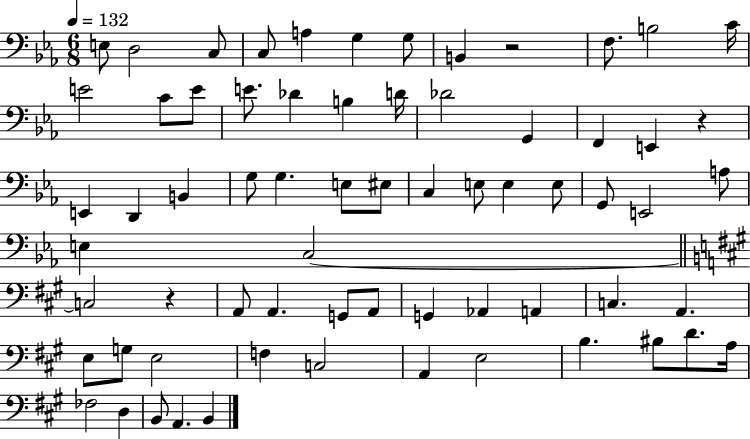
E3/e D3/h C3/e C3/e A3/q G3/q G3/e B2/q R/h F3/e. B3/h C4/s E4/h C4/e E4/e E4/e. Db4/q B3/q D4/s Db4/h G2/q F2/q E2/q R/q E2/q D2/q B2/q G3/e G3/q. E3/e E#3/e C3/q E3/e E3/q E3/e G2/e E2/h A3/e E3/q C3/h C3/h R/q A2/e A2/q. G2/e A2/e G2/q Ab2/q A2/q C3/q. A2/q. E3/e G3/e E3/h F3/q C3/h A2/q E3/h B3/q. B#3/e D4/e. A3/s Fb3/h D3/q B2/e A2/q. B2/q